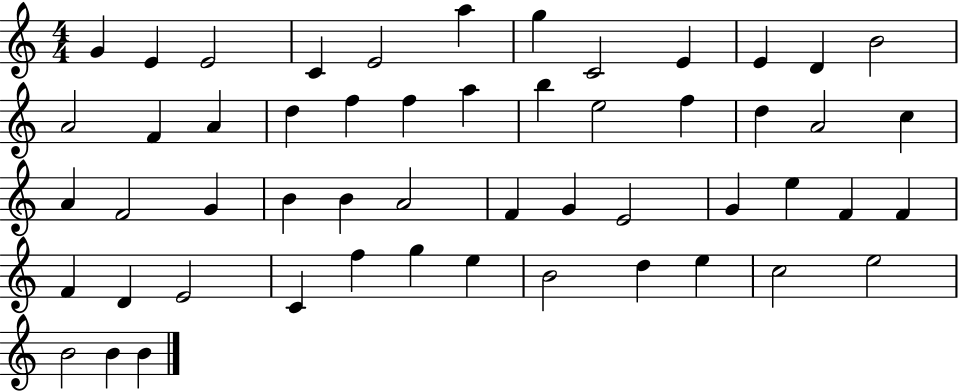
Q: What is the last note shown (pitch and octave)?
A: B4